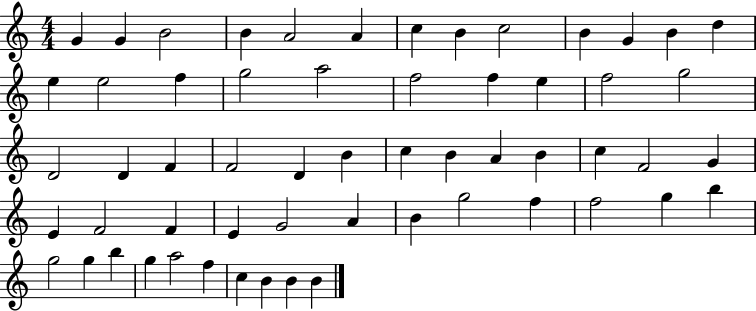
{
  \clef treble
  \numericTimeSignature
  \time 4/4
  \key c \major
  g'4 g'4 b'2 | b'4 a'2 a'4 | c''4 b'4 c''2 | b'4 g'4 b'4 d''4 | \break e''4 e''2 f''4 | g''2 a''2 | f''2 f''4 e''4 | f''2 g''2 | \break d'2 d'4 f'4 | f'2 d'4 b'4 | c''4 b'4 a'4 b'4 | c''4 f'2 g'4 | \break e'4 f'2 f'4 | e'4 g'2 a'4 | b'4 g''2 f''4 | f''2 g''4 b''4 | \break g''2 g''4 b''4 | g''4 a''2 f''4 | c''4 b'4 b'4 b'4 | \bar "|."
}